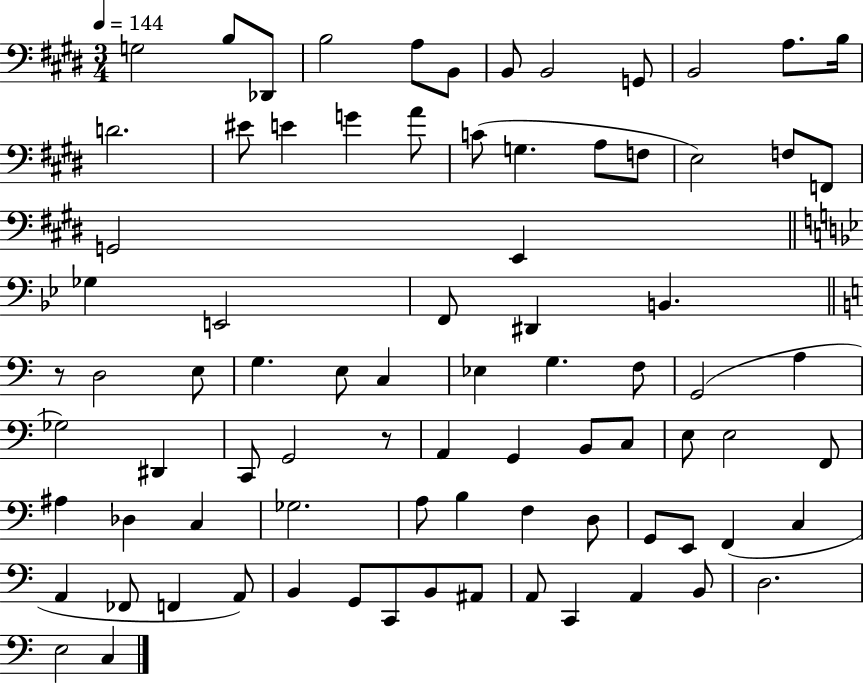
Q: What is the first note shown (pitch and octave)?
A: G3